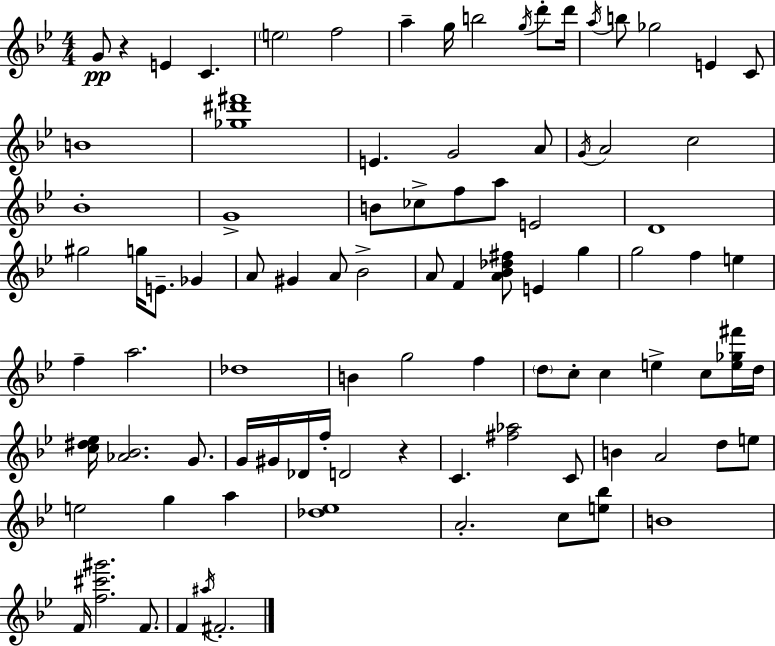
G4/e R/q E4/q C4/q. E5/h F5/h A5/q G5/s B5/h {G5/s} D6/e D6/s {A5/s} B5/e Gb5/h E4/q C4/e B4/w [Gb5,D#6,F#6]/w E4/q. G4/h A4/e {G4/s} A4/h C5/h Bb4/w G4/w B4/e Cb5/e F5/e A5/e E4/h D4/w G#5/h G5/s E4/e. Gb4/q A4/e G#4/q A4/e Bb4/h A4/e F4/q [A4,Bb4,Db5,F#5]/e E4/q G5/q G5/h F5/q E5/q F5/q A5/h. Db5/w B4/q G5/h F5/q D5/e C5/e C5/q E5/q C5/e [E5,Gb5,F#6]/s D5/s [C5,D#5,Eb5]/s [Ab4,Bb4]/h. G4/e. G4/s G#4/s Db4/s F5/s D4/h R/q C4/q. [F#5,Ab5]/h C4/e B4/q A4/h D5/e E5/e E5/h G5/q A5/q [Db5,Eb5]/w A4/h. C5/e [E5,Bb5]/e B4/w F4/s [F5,C#6,G#6]/h. F4/e. F4/q {A#5/s} F#4/h.